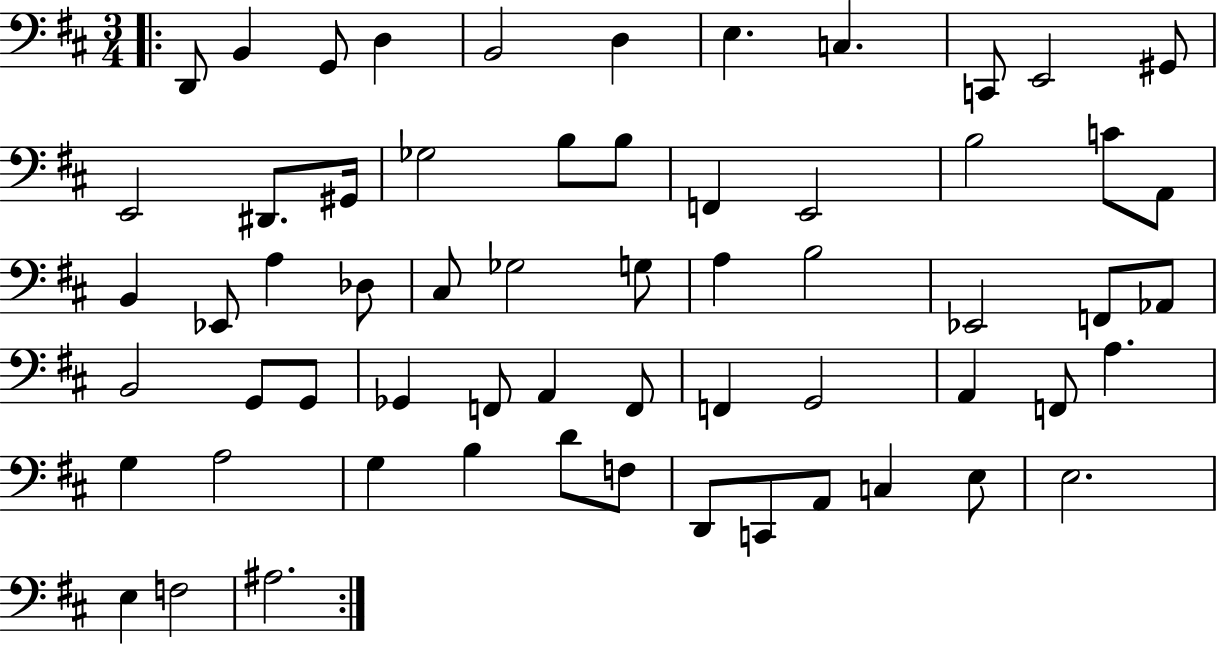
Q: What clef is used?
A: bass